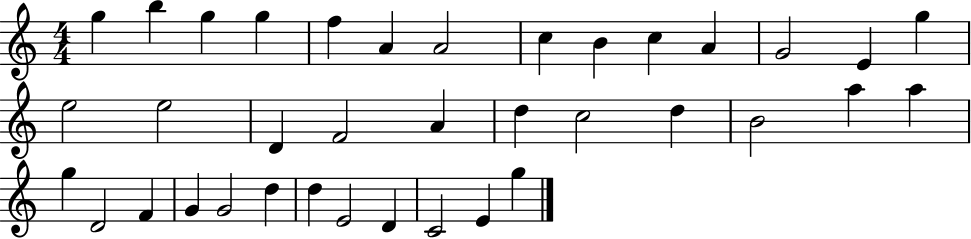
X:1
T:
M:4/4
L:1/8
K:C
g2 b2 g2 g2 | f2 A2 A4 | c2 B2 c2 A2 | G4 E2 g2 |
e4 e4 | D2 F4 A2 | d2 c4 d2 | B4 a2 a2 |
g2 D4 F2 | G2 G4 d2 | d2 E4 D2 | C4 E2 g2 |]